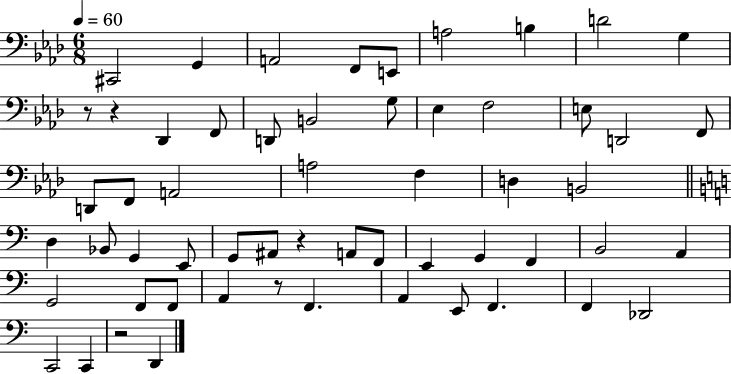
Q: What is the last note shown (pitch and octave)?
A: D2